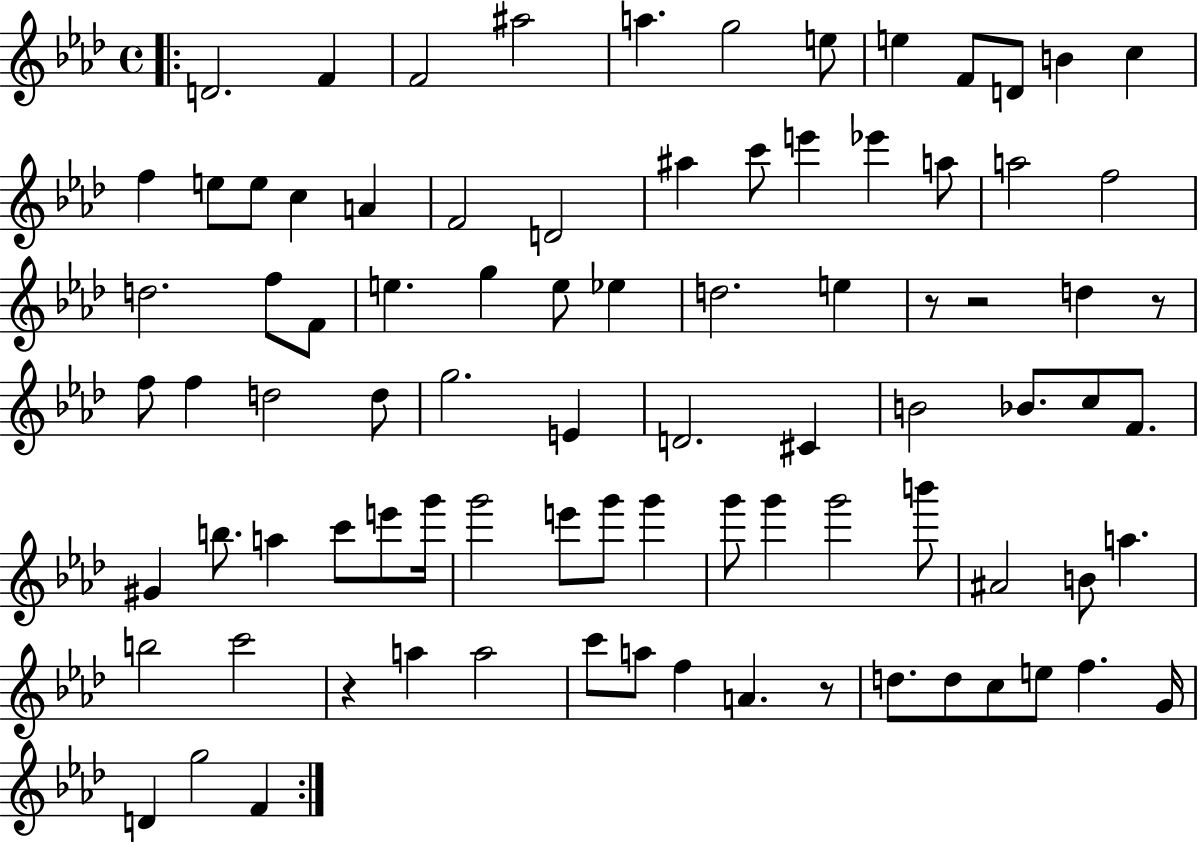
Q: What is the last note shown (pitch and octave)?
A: F4